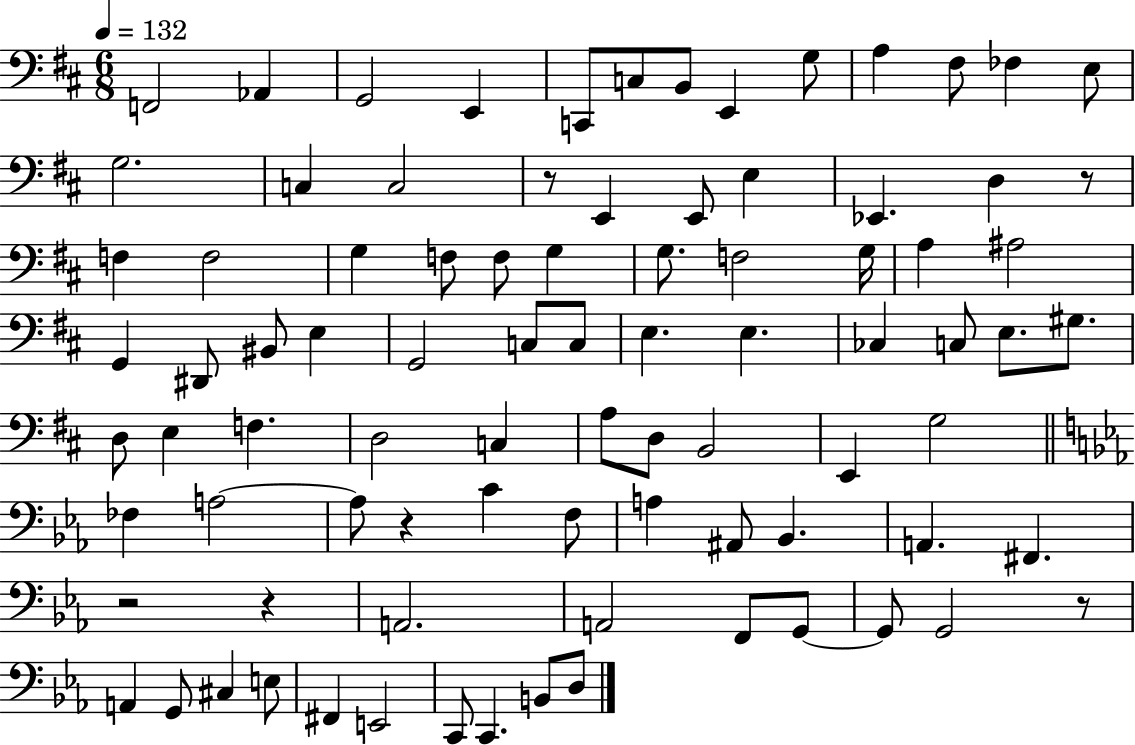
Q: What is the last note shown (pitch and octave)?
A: D3